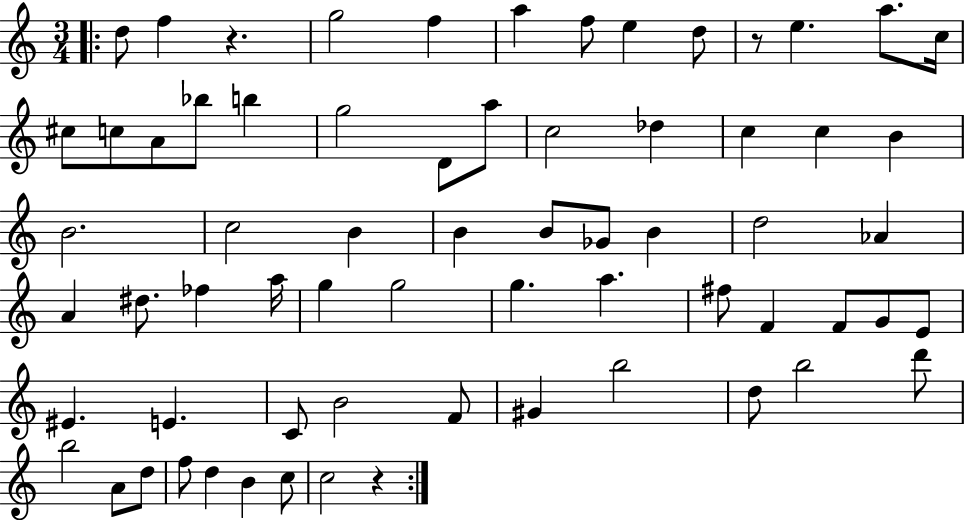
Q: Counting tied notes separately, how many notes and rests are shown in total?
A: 67